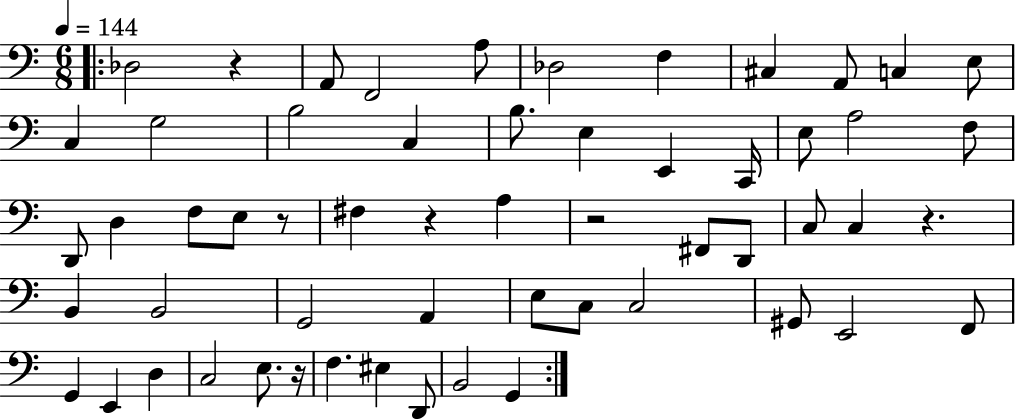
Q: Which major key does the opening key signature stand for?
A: C major